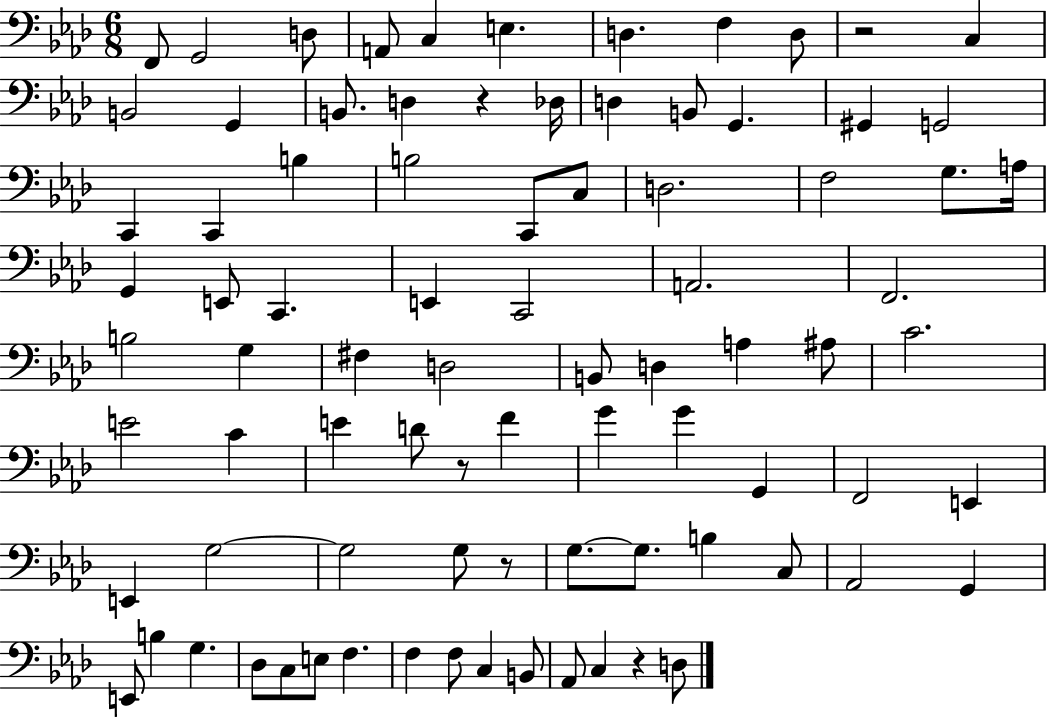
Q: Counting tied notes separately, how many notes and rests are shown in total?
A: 85